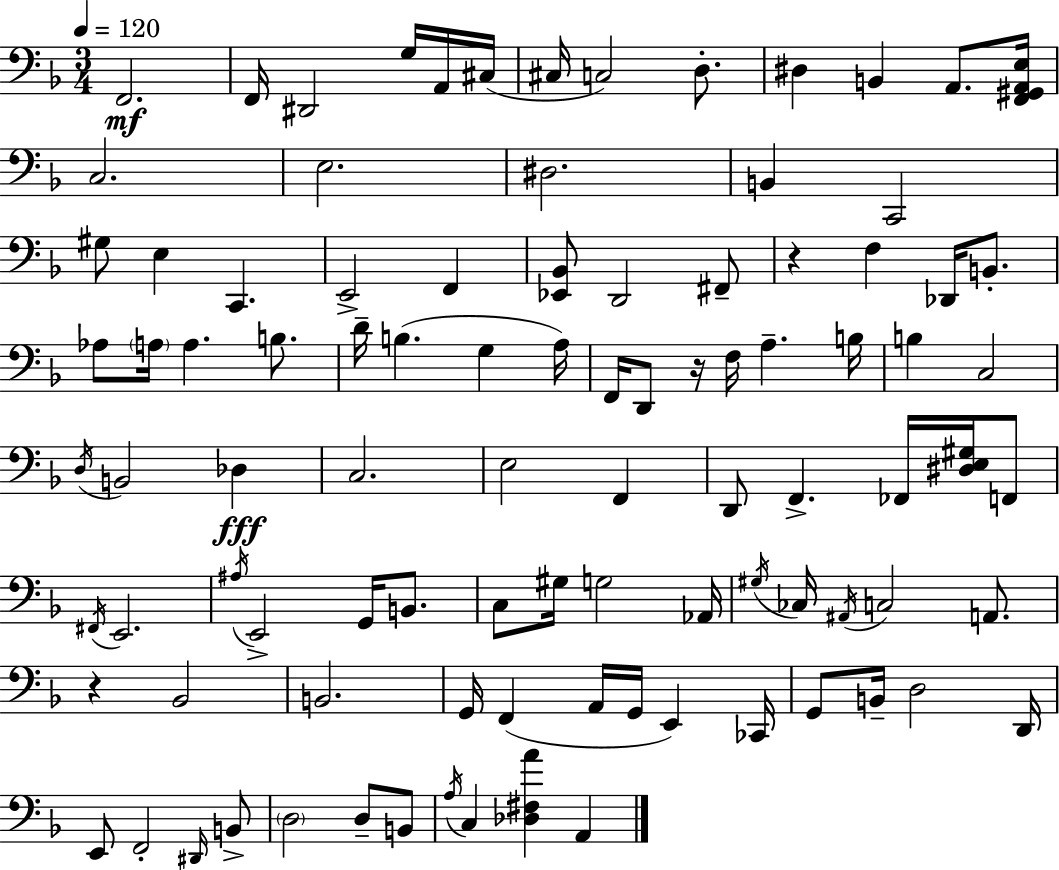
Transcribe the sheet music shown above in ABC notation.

X:1
T:
M:3/4
L:1/8
Q:1/4=120
K:Dm clef=bass
!mf!F,,6 | F,,/2 ^D,,4 G,/2 A,,/2 (^C,/2 | ^C,/2 =C,4) .D,3/2 | ^D,2 =B,,2 A,,3/2 [F,,^G,,A,,E,]/2 |
C,6 | E,6 | ^D,6 | =B,,2 C,,4 |
^G, E,2 C,,3 | !accent!E,,4 F,,2 | [_E,,B,,] D,,4 !tenuto!^F,, | z2 F,2 _D,,/2 .=B,,3/2 |
_A, =A,/2 =A,3 =B,3/2 | !tenuto!D/2 (=B,3 G,2 A,/2) | F,,/2 D,, z/2 F,/2 !tenuto!A,3 =B,/2 | =B,2 C,4 |
{/D,/2} =B,,4 !fff!_D,2 | C,6 | E,4 F,,2 | D,, !accent!F,,3 _F,,/2 [^D,E,^G,]/2 =F,, |
{/^F,,/2} E,,6 | {/^A,/2} !accent!E,,4 G,,/2 =B,,3/2 | C, ^G,/2 =G,4 _A,,/2 | {/^G,/2} _C,/2 {/^A,,/2} =C,4 =A,,3/2 |
z2 B,,4 | =B,,6 | G,,/2 (F,,2 A,,/2 G,,/2 E,,2) _C,,/2 | G,, !tenuto!=B,,/2 D,4 D,,/2 |
E,, .F,,4 {^D,,/2} !accent!=B,, | D,4 !tenuto!D, =B,, | {/A,/2} C,2 [_D,^F,A]2 A,,2 |]